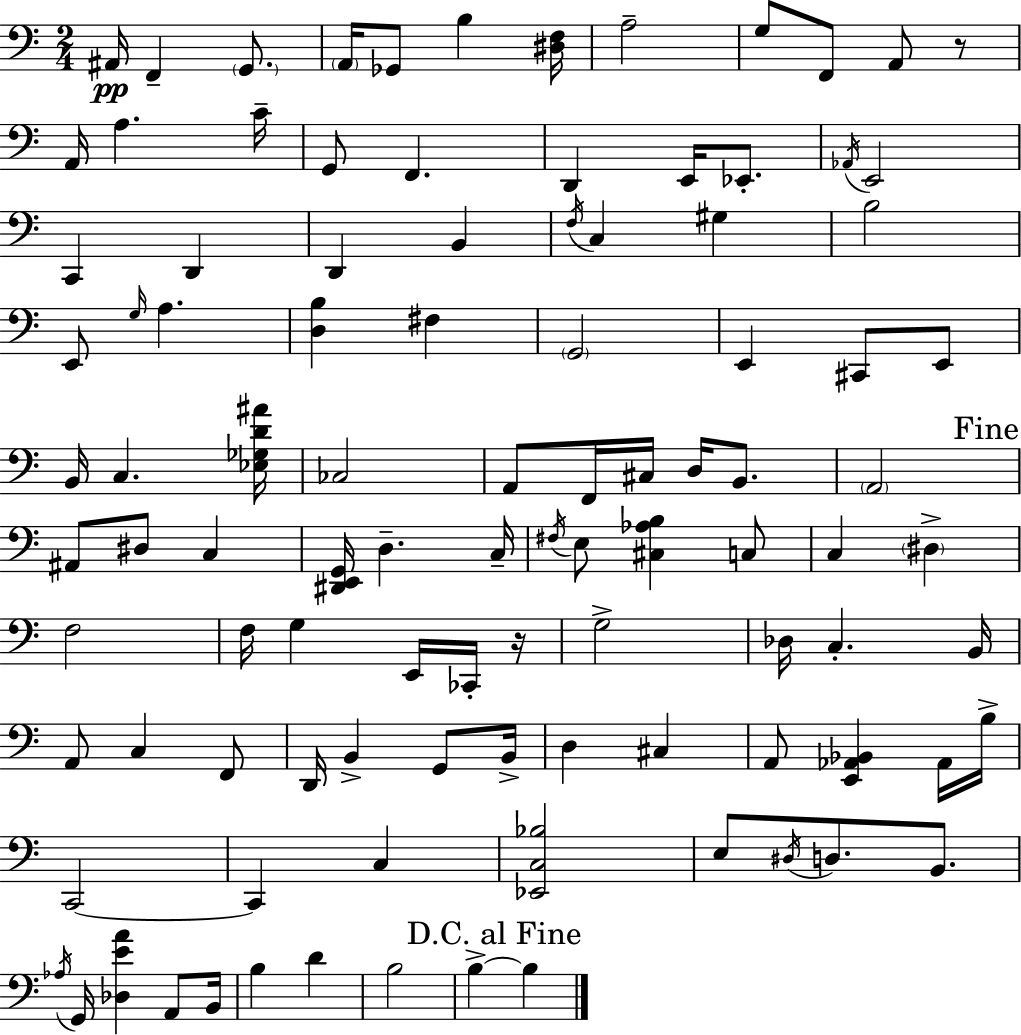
A#2/s F2/q G2/e. A2/s Gb2/e B3/q [D#3,F3]/s A3/h G3/e F2/e A2/e R/e A2/s A3/q. C4/s G2/e F2/q. D2/q E2/s Eb2/e. {Ab2/s} E2/h C2/q D2/q D2/q B2/q {F3/s} C3/q G#3/q B3/h E2/e {G3/s} A3/q. [D3,B3]/q F#3/q G2/h E2/q C#2/e E2/e B2/s C3/q. [Eb3,Gb3,D4,A#4]/s Cb3/h A2/e F2/s C#3/s D3/s B2/e. A2/h A#2/e D#3/e C3/q [D#2,E2,G2]/s D3/q. C3/s {F#3/s} E3/e [C#3,Ab3,B3]/q C3/e C3/q D#3/q F3/h F3/s G3/q E2/s Cb2/s R/s G3/h Db3/s C3/q. B2/s A2/e C3/q F2/e D2/s B2/q G2/e B2/s D3/q C#3/q A2/e [E2,Ab2,Bb2]/q Ab2/s B3/s C2/h C2/q C3/q [Eb2,C3,Bb3]/h E3/e {D#3/s} D3/e. B2/e. {Ab3/s} G2/s [Db3,E4,A4]/q A2/e B2/s B3/q D4/q B3/h B3/q B3/q